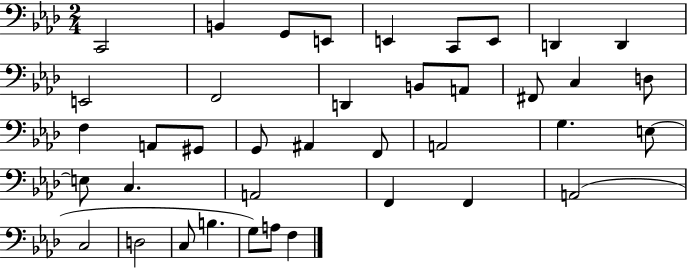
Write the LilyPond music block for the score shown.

{
  \clef bass
  \numericTimeSignature
  \time 2/4
  \key aes \major
  c,2 | b,4 g,8 e,8 | e,4 c,8 e,8 | d,4 d,4 | \break e,2 | f,2 | d,4 b,8 a,8 | fis,8 c4 d8 | \break f4 a,8 gis,8 | g,8 ais,4 f,8 | a,2 | g4. e8~ | \break e8 c4. | a,2 | f,4 f,4 | a,2( | \break c2 | d2 | c8 b4. | g8) a8 f4 | \break \bar "|."
}